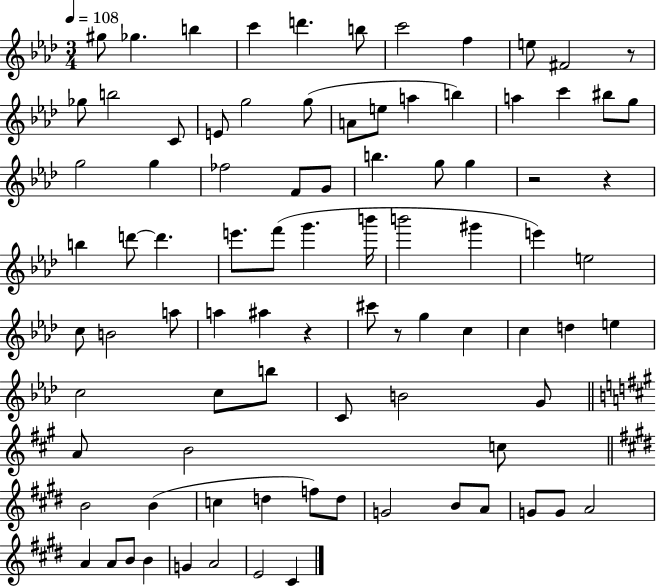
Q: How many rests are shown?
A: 5